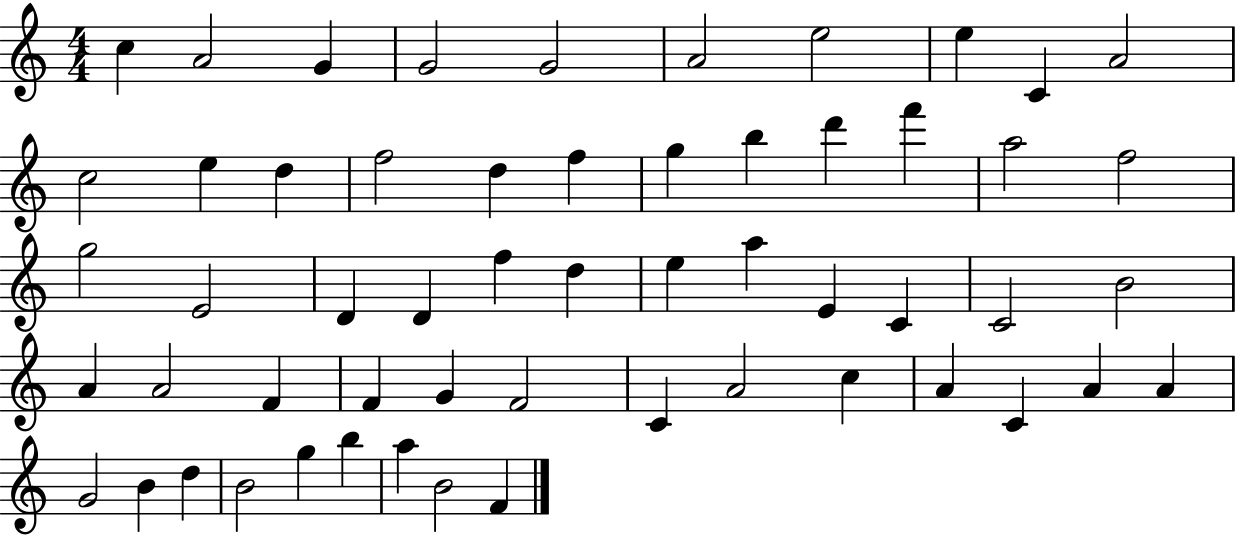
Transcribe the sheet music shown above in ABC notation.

X:1
T:
M:4/4
L:1/8
K:C
c2 A4 G2 | G4 G4 | A4 e4 | e2 C2 A4 |
c4 e2 d2 | f4 d2 f2 | g2 b2 d'2 f'2 | a4 f4 |
g4 E4 | D2 D2 f2 d2 | e2 a2 E2 C2 | C4 B4 |
A2 A4 F2 | F2 G2 F4 | C2 A4 c2 | A2 C2 A2 A2 |
G4 B2 d2 | B4 g2 b2 | a2 B4 F2 |]